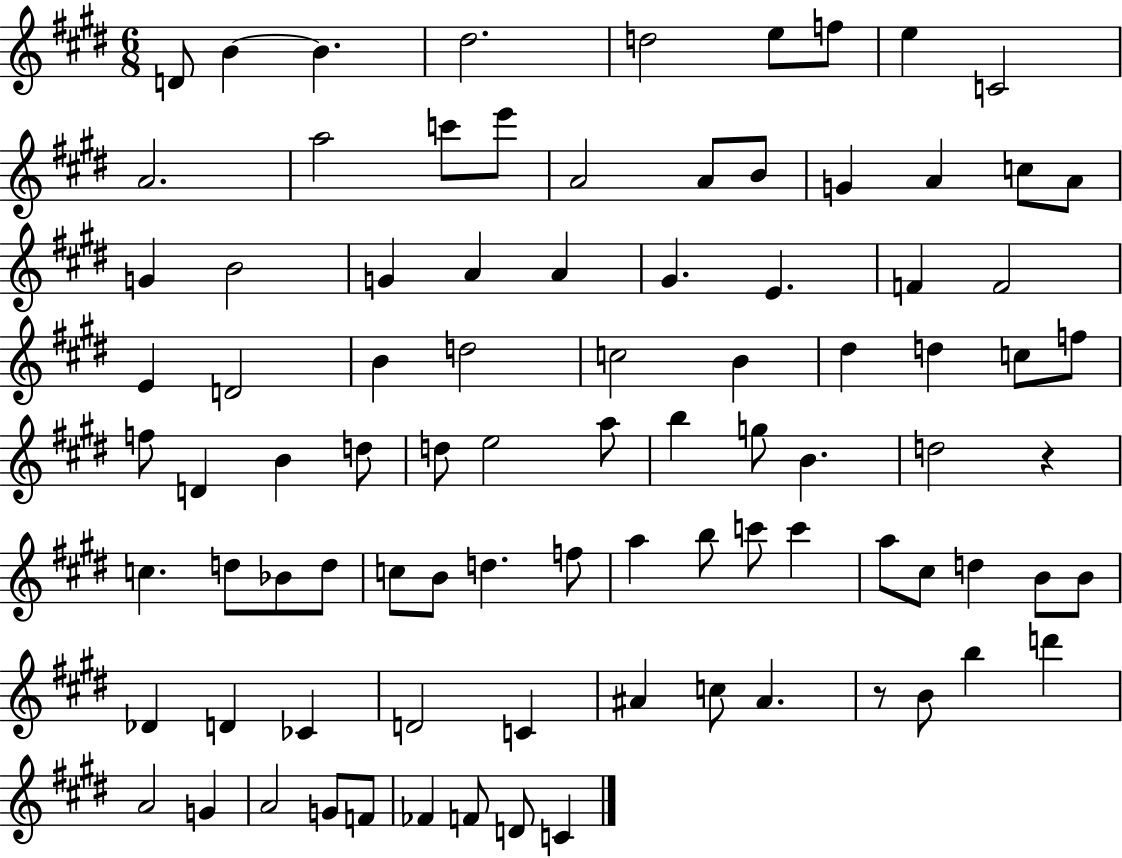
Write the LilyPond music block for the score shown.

{
  \clef treble
  \numericTimeSignature
  \time 6/8
  \key e \major
  d'8 b'4~ b'4. | dis''2. | d''2 e''8 f''8 | e''4 c'2 | \break a'2. | a''2 c'''8 e'''8 | a'2 a'8 b'8 | g'4 a'4 c''8 a'8 | \break g'4 b'2 | g'4 a'4 a'4 | gis'4. e'4. | f'4 f'2 | \break e'4 d'2 | b'4 d''2 | c''2 b'4 | dis''4 d''4 c''8 f''8 | \break f''8 d'4 b'4 d''8 | d''8 e''2 a''8 | b''4 g''8 b'4. | d''2 r4 | \break c''4. d''8 bes'8 d''8 | c''8 b'8 d''4. f''8 | a''4 b''8 c'''8 c'''4 | a''8 cis''8 d''4 b'8 b'8 | \break des'4 d'4 ces'4 | d'2 c'4 | ais'4 c''8 ais'4. | r8 b'8 b''4 d'''4 | \break a'2 g'4 | a'2 g'8 f'8 | fes'4 f'8 d'8 c'4 | \bar "|."
}